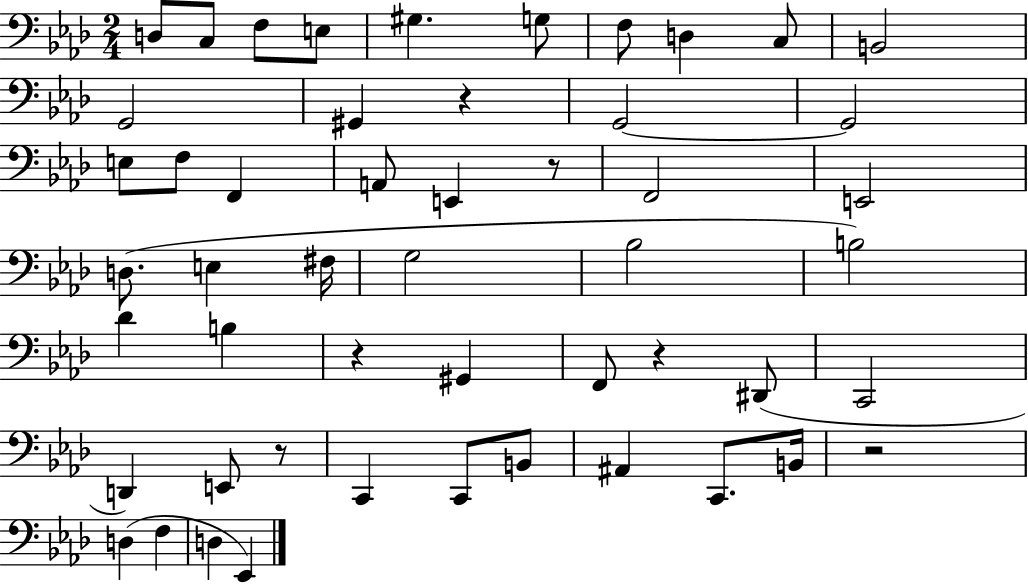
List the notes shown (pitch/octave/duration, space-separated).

D3/e C3/e F3/e E3/e G#3/q. G3/e F3/e D3/q C3/e B2/h G2/h G#2/q R/q G2/h G2/h E3/e F3/e F2/q A2/e E2/q R/e F2/h E2/h D3/e. E3/q F#3/s G3/h Bb3/h B3/h Db4/q B3/q R/q G#2/q F2/e R/q D#2/e C2/h D2/q E2/e R/e C2/q C2/e B2/e A#2/q C2/e. B2/s R/h D3/q F3/q D3/q Eb2/q